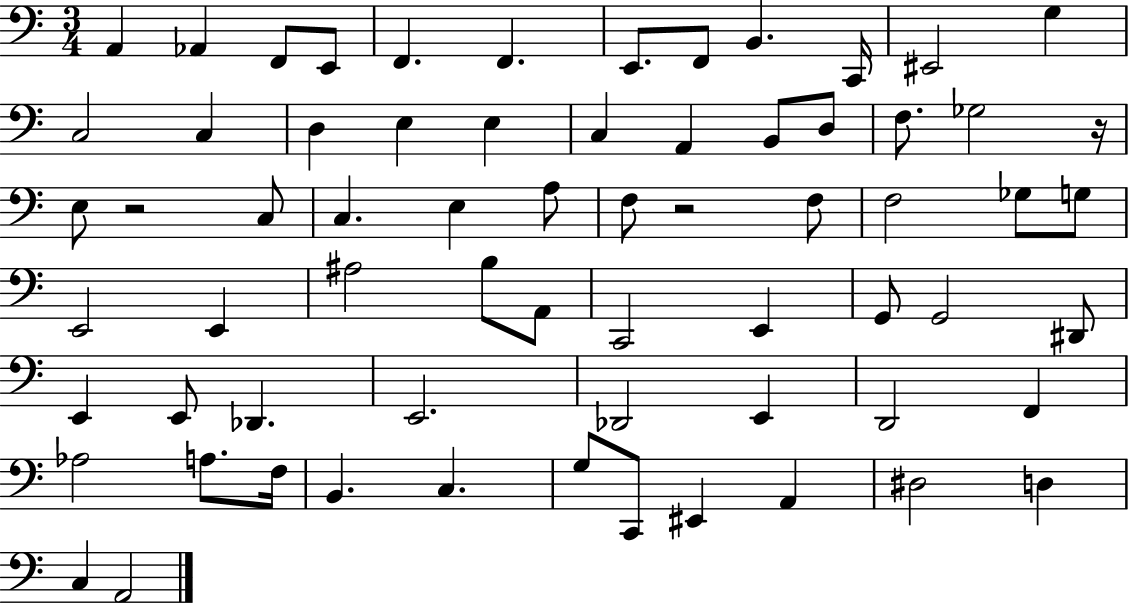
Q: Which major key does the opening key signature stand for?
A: C major